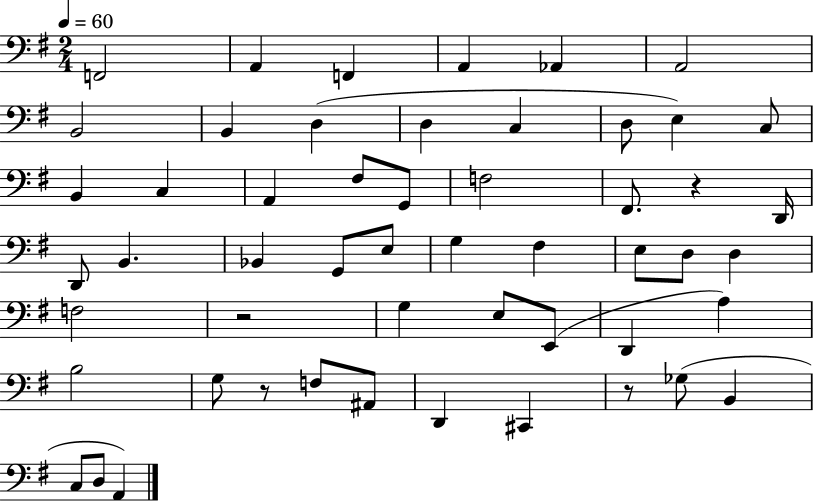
{
  \clef bass
  \numericTimeSignature
  \time 2/4
  \key g \major
  \tempo 4 = 60
  f,2 | a,4 f,4 | a,4 aes,4 | a,2 | \break b,2 | b,4 d4( | d4 c4 | d8 e4) c8 | \break b,4 c4 | a,4 fis8 g,8 | f2 | fis,8. r4 d,16 | \break d,8 b,4. | bes,4 g,8 e8 | g4 fis4 | e8 d8 d4 | \break f2 | r2 | g4 e8 e,8( | d,4 a4) | \break b2 | g8 r8 f8 ais,8 | d,4 cis,4 | r8 ges8( b,4 | \break c8 d8 a,4) | \bar "|."
}